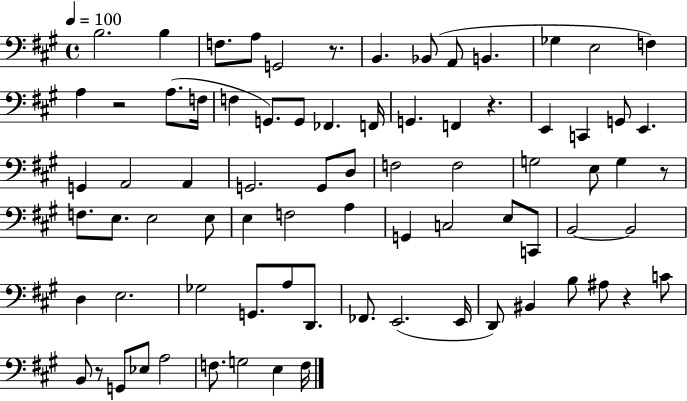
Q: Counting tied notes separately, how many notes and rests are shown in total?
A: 78